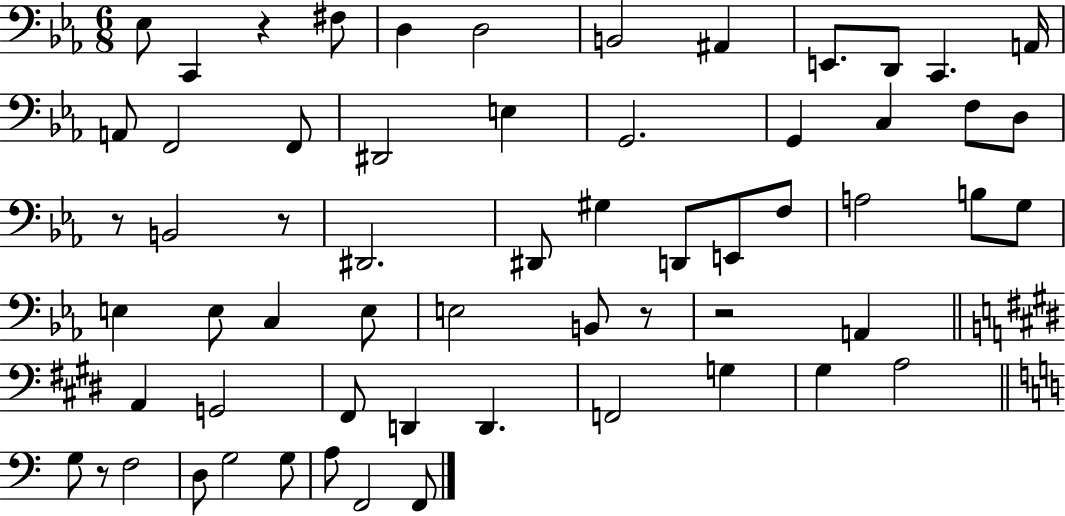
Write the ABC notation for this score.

X:1
T:
M:6/8
L:1/8
K:Eb clef=bass
E, C,,2 z2 ^F, | D,2 D,4 | =B,,4 ^A,,2 | =E,,3/2 D,, C,,3 =A,,/2 |
=A,, F,,4 F,, | ^D,,4 =E,2 | G,,6 | G,,2 C,2 F, D, |
z =B,,4 z | ^D,,6 | ^D,, ^G,2 =D,, =E,, F, | =A,4 =B, G, |
=E,2 =E, C,2 =E, | =E,4 =B,, z | z4 =A,,2 ||
K:E clef=bass
A,,2 =G,,4 | F,, =D,,2 =D,,3 | =F,,4 =G,2 | G,2 A,4 ||
K:C clef=bass
G, z F,4 | D, G,4 G, | A, F,,4 F,, |]